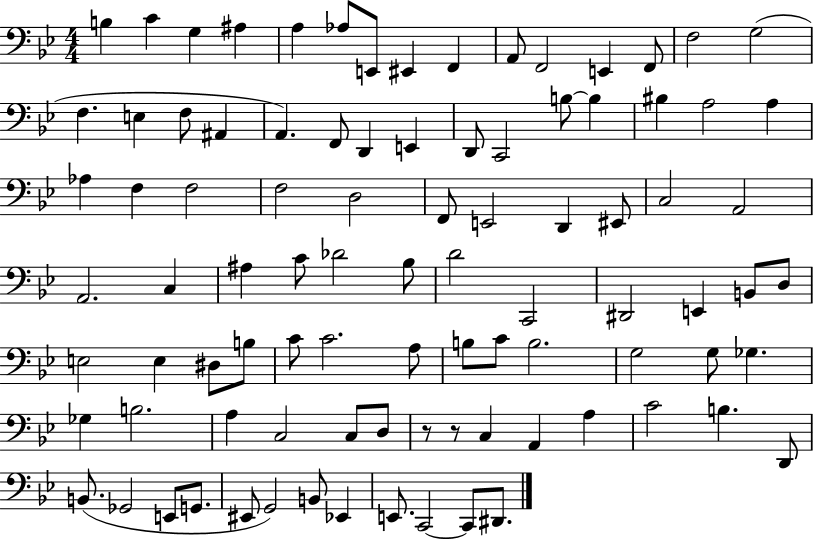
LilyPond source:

{
  \clef bass
  \numericTimeSignature
  \time 4/4
  \key bes \major
  b4 c'4 g4 ais4 | a4 aes8 e,8 eis,4 f,4 | a,8 f,2 e,4 f,8 | f2 g2( | \break f4. e4 f8 ais,4 | a,4.) f,8 d,4 e,4 | d,8 c,2 b8~ b4 | bis4 a2 a4 | \break aes4 f4 f2 | f2 d2 | f,8 e,2 d,4 eis,8 | c2 a,2 | \break a,2. c4 | ais4 c'8 des'2 bes8 | d'2 c,2 | dis,2 e,4 b,8 d8 | \break e2 e4 dis8 b8 | c'8 c'2. a8 | b8 c'8 b2. | g2 g8 ges4. | \break ges4 b2. | a4 c2 c8 d8 | r8 r8 c4 a,4 a4 | c'2 b4. d,8 | \break b,8.( ges,2 e,8 g,8. | eis,8 g,2) b,8 ees,4 | e,8. c,2~ c,8 dis,8. | \bar "|."
}